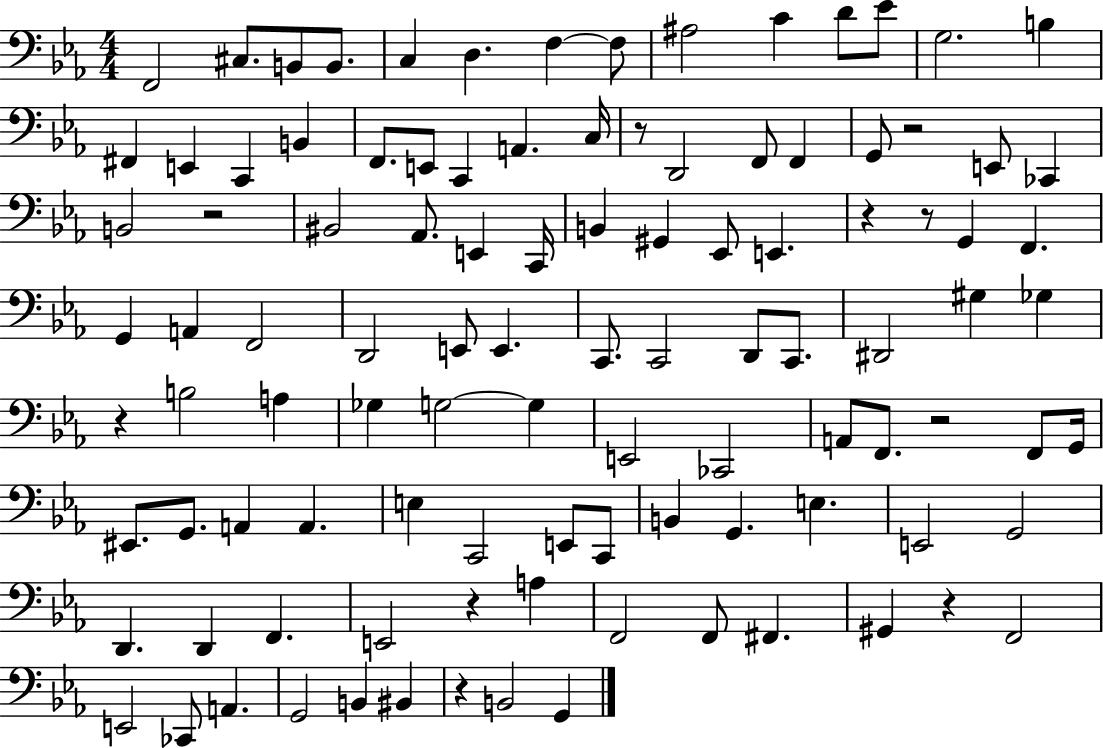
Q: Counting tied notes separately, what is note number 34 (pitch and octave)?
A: C2